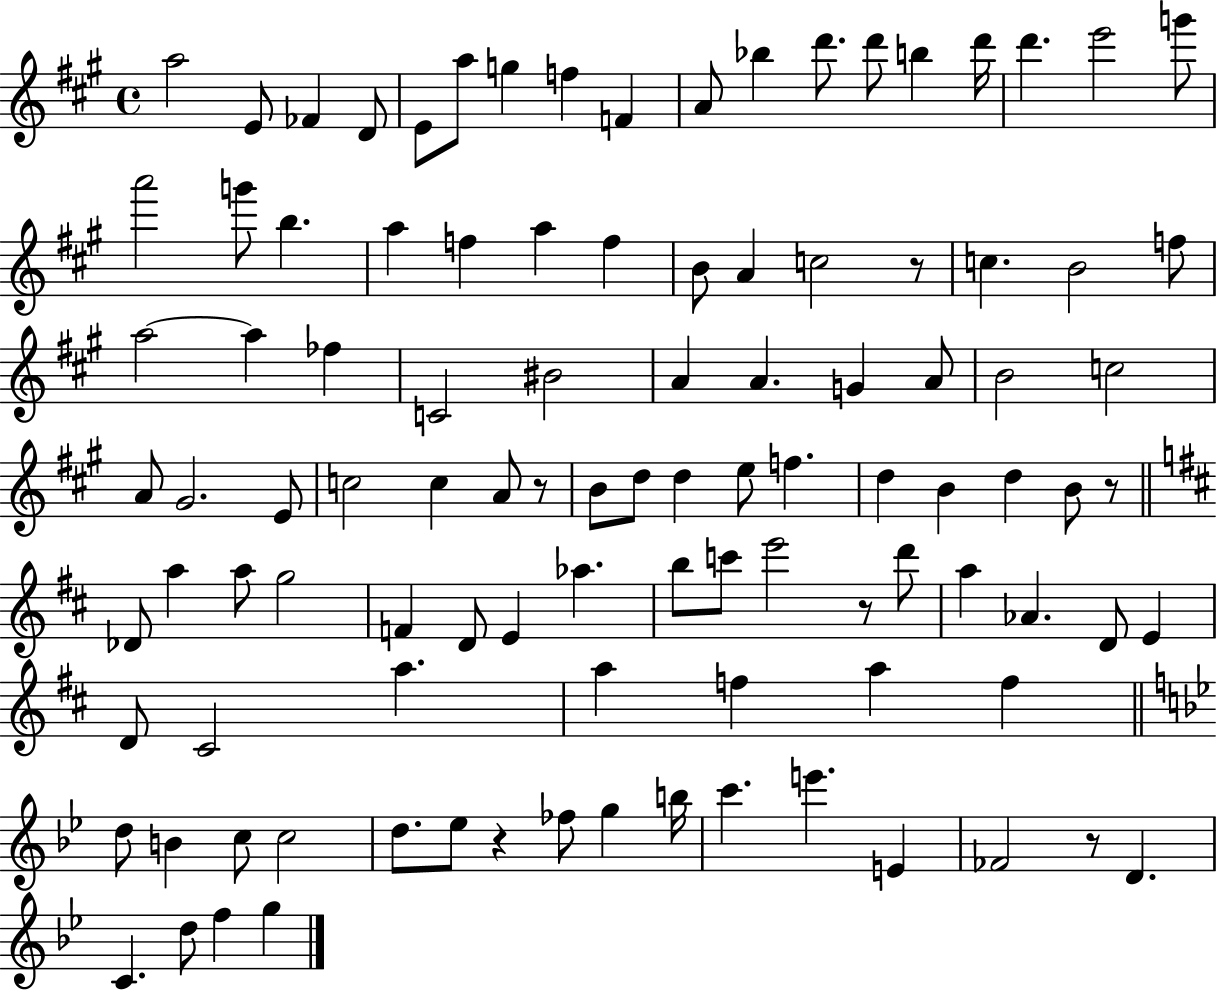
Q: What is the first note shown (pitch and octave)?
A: A5